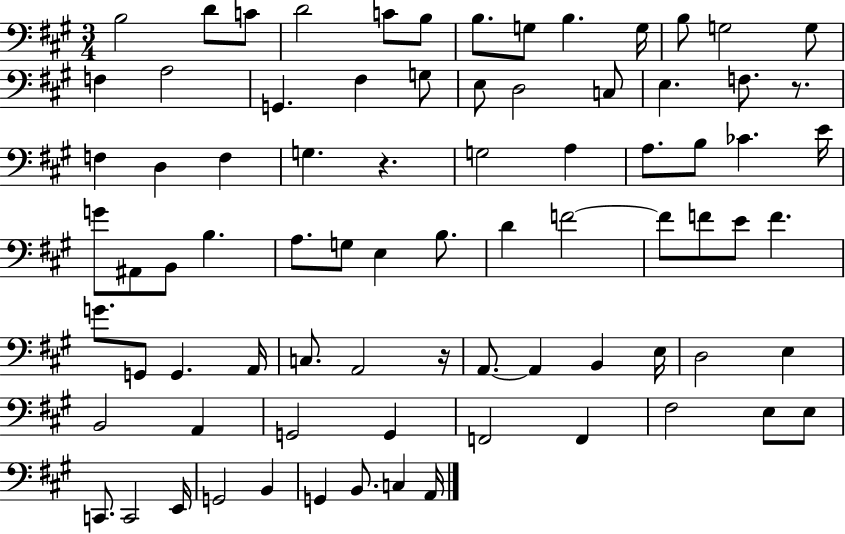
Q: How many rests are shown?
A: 3